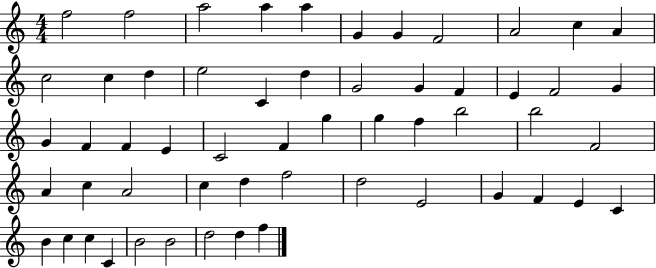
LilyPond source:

{
  \clef treble
  \numericTimeSignature
  \time 4/4
  \key c \major
  f''2 f''2 | a''2 a''4 a''4 | g'4 g'4 f'2 | a'2 c''4 a'4 | \break c''2 c''4 d''4 | e''2 c'4 d''4 | g'2 g'4 f'4 | e'4 f'2 g'4 | \break g'4 f'4 f'4 e'4 | c'2 f'4 g''4 | g''4 f''4 b''2 | b''2 f'2 | \break a'4 c''4 a'2 | c''4 d''4 f''2 | d''2 e'2 | g'4 f'4 e'4 c'4 | \break b'4 c''4 c''4 c'4 | b'2 b'2 | d''2 d''4 f''4 | \bar "|."
}